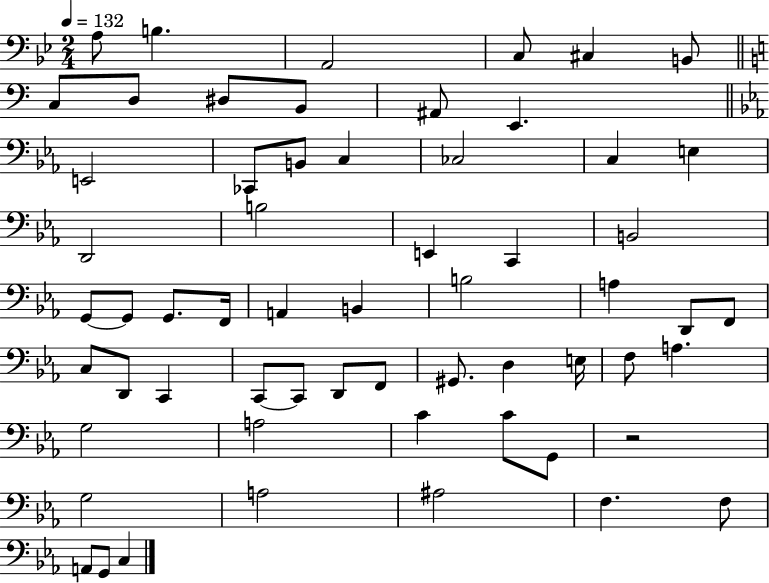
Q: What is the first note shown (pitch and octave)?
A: A3